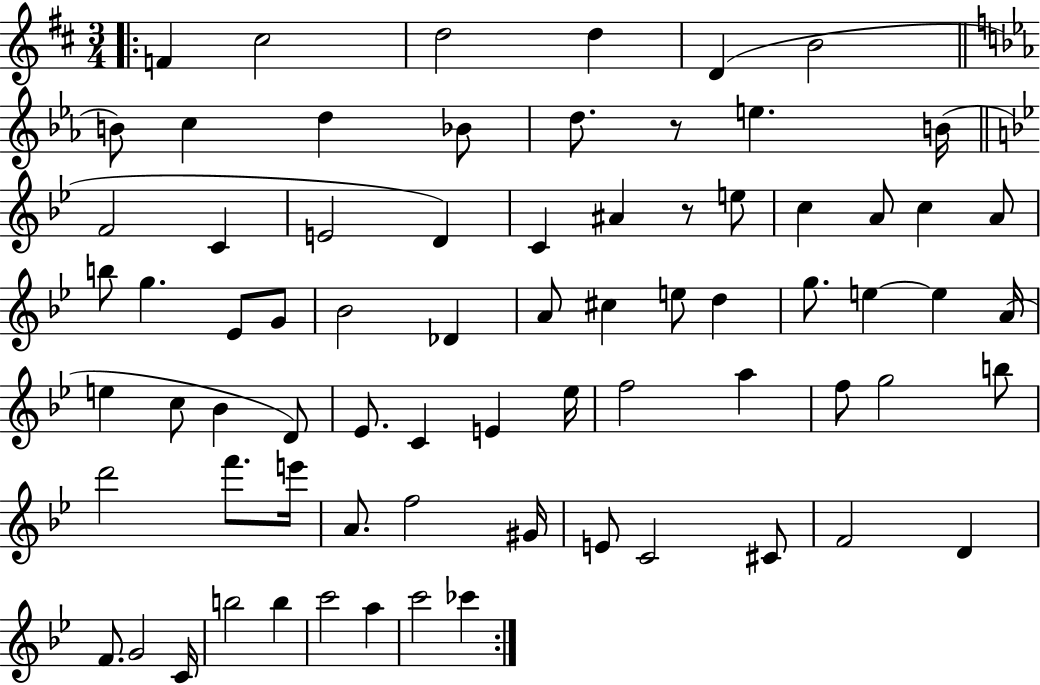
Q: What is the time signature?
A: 3/4